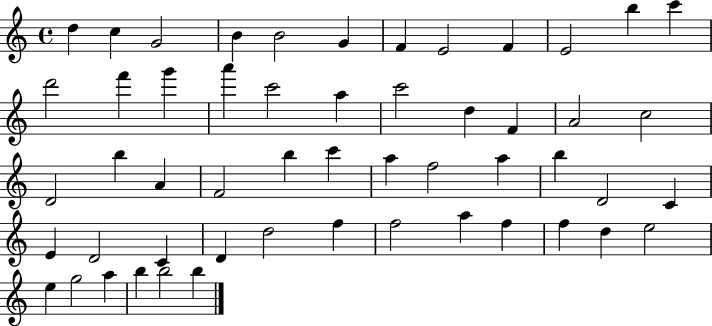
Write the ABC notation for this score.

X:1
T:
M:C
L:1/8
K:C
d2 c2 G4 | B2 B4 G2 | F2 E4 F2 | E4 b2 c'2 |
d'4 f'2 g'2 | a'2 c'4 a2 | c'4 d2 F2 | A4 c4 |
D4 b2 A2 | F4 b2 c'2 | a2 f4 a2 | b2 D4 C2 |
E2 D4 C2 | D2 d4 f2 | f4 a2 f2 | f2 d2 e4 |
e2 g4 a2 | b2 b4 b2 |]